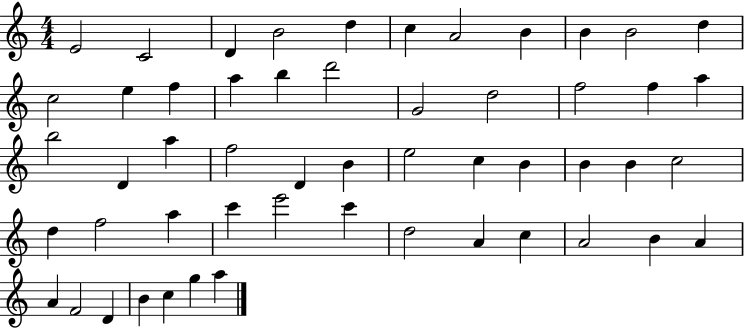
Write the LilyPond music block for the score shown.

{
  \clef treble
  \numericTimeSignature
  \time 4/4
  \key c \major
  e'2 c'2 | d'4 b'2 d''4 | c''4 a'2 b'4 | b'4 b'2 d''4 | \break c''2 e''4 f''4 | a''4 b''4 d'''2 | g'2 d''2 | f''2 f''4 a''4 | \break b''2 d'4 a''4 | f''2 d'4 b'4 | e''2 c''4 b'4 | b'4 b'4 c''2 | \break d''4 f''2 a''4 | c'''4 e'''2 c'''4 | d''2 a'4 c''4 | a'2 b'4 a'4 | \break a'4 f'2 d'4 | b'4 c''4 g''4 a''4 | \bar "|."
}